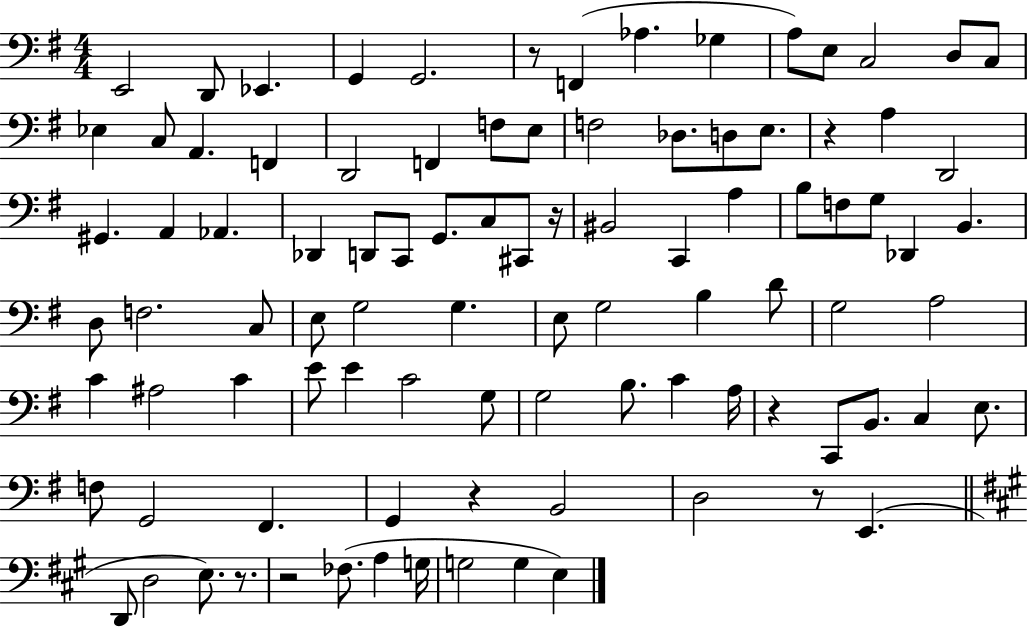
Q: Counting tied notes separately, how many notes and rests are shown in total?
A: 95